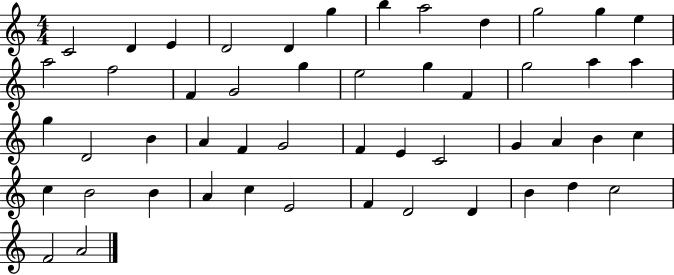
{
  \clef treble
  \numericTimeSignature
  \time 4/4
  \key c \major
  c'2 d'4 e'4 | d'2 d'4 g''4 | b''4 a''2 d''4 | g''2 g''4 e''4 | \break a''2 f''2 | f'4 g'2 g''4 | e''2 g''4 f'4 | g''2 a''4 a''4 | \break g''4 d'2 b'4 | a'4 f'4 g'2 | f'4 e'4 c'2 | g'4 a'4 b'4 c''4 | \break c''4 b'2 b'4 | a'4 c''4 e'2 | f'4 d'2 d'4 | b'4 d''4 c''2 | \break f'2 a'2 | \bar "|."
}